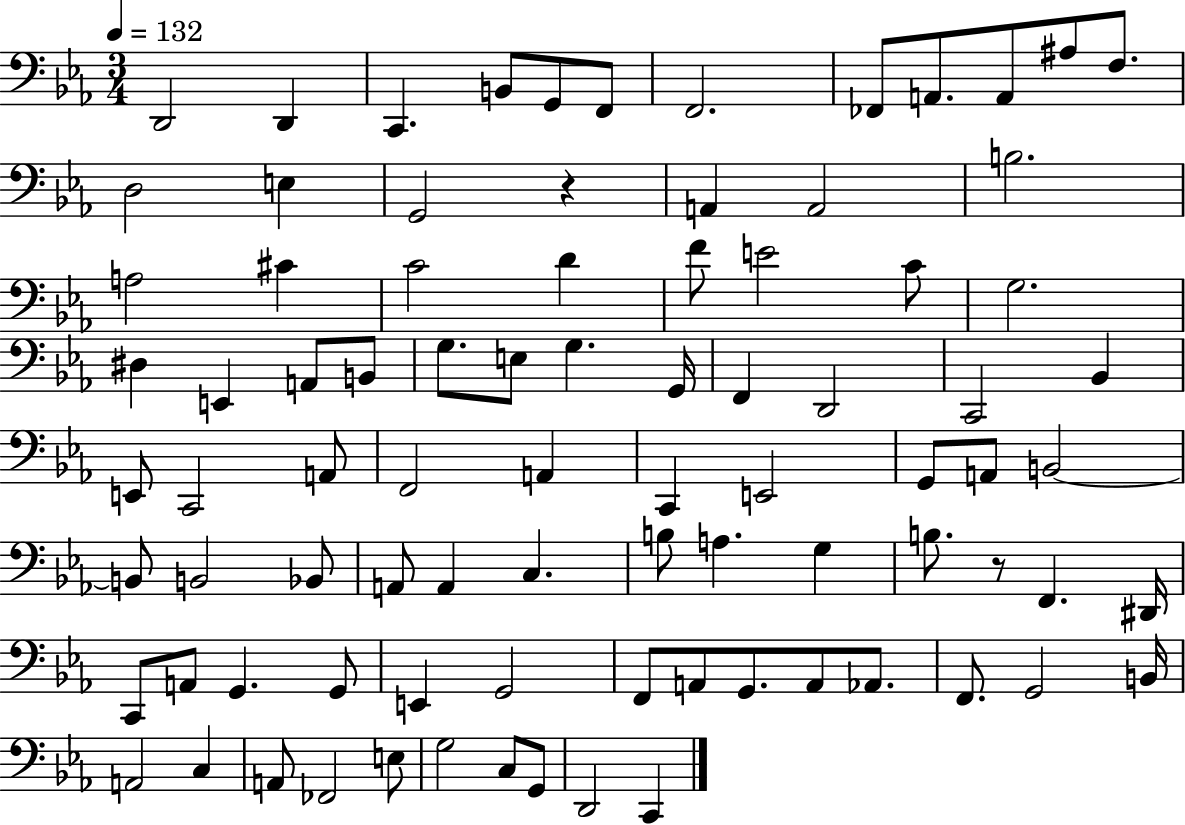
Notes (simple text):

D2/h D2/q C2/q. B2/e G2/e F2/e F2/h. Fb2/e A2/e. A2/e A#3/e F3/e. D3/h E3/q G2/h R/q A2/q A2/h B3/h. A3/h C#4/q C4/h D4/q F4/e E4/h C4/e G3/h. D#3/q E2/q A2/e B2/e G3/e. E3/e G3/q. G2/s F2/q D2/h C2/h Bb2/q E2/e C2/h A2/e F2/h A2/q C2/q E2/h G2/e A2/e B2/h B2/e B2/h Bb2/e A2/e A2/q C3/q. B3/e A3/q. G3/q B3/e. R/e F2/q. D#2/s C2/e A2/e G2/q. G2/e E2/q G2/h F2/e A2/e G2/e. A2/e Ab2/e. F2/e. G2/h B2/s A2/h C3/q A2/e Fb2/h E3/e G3/h C3/e G2/e D2/h C2/q